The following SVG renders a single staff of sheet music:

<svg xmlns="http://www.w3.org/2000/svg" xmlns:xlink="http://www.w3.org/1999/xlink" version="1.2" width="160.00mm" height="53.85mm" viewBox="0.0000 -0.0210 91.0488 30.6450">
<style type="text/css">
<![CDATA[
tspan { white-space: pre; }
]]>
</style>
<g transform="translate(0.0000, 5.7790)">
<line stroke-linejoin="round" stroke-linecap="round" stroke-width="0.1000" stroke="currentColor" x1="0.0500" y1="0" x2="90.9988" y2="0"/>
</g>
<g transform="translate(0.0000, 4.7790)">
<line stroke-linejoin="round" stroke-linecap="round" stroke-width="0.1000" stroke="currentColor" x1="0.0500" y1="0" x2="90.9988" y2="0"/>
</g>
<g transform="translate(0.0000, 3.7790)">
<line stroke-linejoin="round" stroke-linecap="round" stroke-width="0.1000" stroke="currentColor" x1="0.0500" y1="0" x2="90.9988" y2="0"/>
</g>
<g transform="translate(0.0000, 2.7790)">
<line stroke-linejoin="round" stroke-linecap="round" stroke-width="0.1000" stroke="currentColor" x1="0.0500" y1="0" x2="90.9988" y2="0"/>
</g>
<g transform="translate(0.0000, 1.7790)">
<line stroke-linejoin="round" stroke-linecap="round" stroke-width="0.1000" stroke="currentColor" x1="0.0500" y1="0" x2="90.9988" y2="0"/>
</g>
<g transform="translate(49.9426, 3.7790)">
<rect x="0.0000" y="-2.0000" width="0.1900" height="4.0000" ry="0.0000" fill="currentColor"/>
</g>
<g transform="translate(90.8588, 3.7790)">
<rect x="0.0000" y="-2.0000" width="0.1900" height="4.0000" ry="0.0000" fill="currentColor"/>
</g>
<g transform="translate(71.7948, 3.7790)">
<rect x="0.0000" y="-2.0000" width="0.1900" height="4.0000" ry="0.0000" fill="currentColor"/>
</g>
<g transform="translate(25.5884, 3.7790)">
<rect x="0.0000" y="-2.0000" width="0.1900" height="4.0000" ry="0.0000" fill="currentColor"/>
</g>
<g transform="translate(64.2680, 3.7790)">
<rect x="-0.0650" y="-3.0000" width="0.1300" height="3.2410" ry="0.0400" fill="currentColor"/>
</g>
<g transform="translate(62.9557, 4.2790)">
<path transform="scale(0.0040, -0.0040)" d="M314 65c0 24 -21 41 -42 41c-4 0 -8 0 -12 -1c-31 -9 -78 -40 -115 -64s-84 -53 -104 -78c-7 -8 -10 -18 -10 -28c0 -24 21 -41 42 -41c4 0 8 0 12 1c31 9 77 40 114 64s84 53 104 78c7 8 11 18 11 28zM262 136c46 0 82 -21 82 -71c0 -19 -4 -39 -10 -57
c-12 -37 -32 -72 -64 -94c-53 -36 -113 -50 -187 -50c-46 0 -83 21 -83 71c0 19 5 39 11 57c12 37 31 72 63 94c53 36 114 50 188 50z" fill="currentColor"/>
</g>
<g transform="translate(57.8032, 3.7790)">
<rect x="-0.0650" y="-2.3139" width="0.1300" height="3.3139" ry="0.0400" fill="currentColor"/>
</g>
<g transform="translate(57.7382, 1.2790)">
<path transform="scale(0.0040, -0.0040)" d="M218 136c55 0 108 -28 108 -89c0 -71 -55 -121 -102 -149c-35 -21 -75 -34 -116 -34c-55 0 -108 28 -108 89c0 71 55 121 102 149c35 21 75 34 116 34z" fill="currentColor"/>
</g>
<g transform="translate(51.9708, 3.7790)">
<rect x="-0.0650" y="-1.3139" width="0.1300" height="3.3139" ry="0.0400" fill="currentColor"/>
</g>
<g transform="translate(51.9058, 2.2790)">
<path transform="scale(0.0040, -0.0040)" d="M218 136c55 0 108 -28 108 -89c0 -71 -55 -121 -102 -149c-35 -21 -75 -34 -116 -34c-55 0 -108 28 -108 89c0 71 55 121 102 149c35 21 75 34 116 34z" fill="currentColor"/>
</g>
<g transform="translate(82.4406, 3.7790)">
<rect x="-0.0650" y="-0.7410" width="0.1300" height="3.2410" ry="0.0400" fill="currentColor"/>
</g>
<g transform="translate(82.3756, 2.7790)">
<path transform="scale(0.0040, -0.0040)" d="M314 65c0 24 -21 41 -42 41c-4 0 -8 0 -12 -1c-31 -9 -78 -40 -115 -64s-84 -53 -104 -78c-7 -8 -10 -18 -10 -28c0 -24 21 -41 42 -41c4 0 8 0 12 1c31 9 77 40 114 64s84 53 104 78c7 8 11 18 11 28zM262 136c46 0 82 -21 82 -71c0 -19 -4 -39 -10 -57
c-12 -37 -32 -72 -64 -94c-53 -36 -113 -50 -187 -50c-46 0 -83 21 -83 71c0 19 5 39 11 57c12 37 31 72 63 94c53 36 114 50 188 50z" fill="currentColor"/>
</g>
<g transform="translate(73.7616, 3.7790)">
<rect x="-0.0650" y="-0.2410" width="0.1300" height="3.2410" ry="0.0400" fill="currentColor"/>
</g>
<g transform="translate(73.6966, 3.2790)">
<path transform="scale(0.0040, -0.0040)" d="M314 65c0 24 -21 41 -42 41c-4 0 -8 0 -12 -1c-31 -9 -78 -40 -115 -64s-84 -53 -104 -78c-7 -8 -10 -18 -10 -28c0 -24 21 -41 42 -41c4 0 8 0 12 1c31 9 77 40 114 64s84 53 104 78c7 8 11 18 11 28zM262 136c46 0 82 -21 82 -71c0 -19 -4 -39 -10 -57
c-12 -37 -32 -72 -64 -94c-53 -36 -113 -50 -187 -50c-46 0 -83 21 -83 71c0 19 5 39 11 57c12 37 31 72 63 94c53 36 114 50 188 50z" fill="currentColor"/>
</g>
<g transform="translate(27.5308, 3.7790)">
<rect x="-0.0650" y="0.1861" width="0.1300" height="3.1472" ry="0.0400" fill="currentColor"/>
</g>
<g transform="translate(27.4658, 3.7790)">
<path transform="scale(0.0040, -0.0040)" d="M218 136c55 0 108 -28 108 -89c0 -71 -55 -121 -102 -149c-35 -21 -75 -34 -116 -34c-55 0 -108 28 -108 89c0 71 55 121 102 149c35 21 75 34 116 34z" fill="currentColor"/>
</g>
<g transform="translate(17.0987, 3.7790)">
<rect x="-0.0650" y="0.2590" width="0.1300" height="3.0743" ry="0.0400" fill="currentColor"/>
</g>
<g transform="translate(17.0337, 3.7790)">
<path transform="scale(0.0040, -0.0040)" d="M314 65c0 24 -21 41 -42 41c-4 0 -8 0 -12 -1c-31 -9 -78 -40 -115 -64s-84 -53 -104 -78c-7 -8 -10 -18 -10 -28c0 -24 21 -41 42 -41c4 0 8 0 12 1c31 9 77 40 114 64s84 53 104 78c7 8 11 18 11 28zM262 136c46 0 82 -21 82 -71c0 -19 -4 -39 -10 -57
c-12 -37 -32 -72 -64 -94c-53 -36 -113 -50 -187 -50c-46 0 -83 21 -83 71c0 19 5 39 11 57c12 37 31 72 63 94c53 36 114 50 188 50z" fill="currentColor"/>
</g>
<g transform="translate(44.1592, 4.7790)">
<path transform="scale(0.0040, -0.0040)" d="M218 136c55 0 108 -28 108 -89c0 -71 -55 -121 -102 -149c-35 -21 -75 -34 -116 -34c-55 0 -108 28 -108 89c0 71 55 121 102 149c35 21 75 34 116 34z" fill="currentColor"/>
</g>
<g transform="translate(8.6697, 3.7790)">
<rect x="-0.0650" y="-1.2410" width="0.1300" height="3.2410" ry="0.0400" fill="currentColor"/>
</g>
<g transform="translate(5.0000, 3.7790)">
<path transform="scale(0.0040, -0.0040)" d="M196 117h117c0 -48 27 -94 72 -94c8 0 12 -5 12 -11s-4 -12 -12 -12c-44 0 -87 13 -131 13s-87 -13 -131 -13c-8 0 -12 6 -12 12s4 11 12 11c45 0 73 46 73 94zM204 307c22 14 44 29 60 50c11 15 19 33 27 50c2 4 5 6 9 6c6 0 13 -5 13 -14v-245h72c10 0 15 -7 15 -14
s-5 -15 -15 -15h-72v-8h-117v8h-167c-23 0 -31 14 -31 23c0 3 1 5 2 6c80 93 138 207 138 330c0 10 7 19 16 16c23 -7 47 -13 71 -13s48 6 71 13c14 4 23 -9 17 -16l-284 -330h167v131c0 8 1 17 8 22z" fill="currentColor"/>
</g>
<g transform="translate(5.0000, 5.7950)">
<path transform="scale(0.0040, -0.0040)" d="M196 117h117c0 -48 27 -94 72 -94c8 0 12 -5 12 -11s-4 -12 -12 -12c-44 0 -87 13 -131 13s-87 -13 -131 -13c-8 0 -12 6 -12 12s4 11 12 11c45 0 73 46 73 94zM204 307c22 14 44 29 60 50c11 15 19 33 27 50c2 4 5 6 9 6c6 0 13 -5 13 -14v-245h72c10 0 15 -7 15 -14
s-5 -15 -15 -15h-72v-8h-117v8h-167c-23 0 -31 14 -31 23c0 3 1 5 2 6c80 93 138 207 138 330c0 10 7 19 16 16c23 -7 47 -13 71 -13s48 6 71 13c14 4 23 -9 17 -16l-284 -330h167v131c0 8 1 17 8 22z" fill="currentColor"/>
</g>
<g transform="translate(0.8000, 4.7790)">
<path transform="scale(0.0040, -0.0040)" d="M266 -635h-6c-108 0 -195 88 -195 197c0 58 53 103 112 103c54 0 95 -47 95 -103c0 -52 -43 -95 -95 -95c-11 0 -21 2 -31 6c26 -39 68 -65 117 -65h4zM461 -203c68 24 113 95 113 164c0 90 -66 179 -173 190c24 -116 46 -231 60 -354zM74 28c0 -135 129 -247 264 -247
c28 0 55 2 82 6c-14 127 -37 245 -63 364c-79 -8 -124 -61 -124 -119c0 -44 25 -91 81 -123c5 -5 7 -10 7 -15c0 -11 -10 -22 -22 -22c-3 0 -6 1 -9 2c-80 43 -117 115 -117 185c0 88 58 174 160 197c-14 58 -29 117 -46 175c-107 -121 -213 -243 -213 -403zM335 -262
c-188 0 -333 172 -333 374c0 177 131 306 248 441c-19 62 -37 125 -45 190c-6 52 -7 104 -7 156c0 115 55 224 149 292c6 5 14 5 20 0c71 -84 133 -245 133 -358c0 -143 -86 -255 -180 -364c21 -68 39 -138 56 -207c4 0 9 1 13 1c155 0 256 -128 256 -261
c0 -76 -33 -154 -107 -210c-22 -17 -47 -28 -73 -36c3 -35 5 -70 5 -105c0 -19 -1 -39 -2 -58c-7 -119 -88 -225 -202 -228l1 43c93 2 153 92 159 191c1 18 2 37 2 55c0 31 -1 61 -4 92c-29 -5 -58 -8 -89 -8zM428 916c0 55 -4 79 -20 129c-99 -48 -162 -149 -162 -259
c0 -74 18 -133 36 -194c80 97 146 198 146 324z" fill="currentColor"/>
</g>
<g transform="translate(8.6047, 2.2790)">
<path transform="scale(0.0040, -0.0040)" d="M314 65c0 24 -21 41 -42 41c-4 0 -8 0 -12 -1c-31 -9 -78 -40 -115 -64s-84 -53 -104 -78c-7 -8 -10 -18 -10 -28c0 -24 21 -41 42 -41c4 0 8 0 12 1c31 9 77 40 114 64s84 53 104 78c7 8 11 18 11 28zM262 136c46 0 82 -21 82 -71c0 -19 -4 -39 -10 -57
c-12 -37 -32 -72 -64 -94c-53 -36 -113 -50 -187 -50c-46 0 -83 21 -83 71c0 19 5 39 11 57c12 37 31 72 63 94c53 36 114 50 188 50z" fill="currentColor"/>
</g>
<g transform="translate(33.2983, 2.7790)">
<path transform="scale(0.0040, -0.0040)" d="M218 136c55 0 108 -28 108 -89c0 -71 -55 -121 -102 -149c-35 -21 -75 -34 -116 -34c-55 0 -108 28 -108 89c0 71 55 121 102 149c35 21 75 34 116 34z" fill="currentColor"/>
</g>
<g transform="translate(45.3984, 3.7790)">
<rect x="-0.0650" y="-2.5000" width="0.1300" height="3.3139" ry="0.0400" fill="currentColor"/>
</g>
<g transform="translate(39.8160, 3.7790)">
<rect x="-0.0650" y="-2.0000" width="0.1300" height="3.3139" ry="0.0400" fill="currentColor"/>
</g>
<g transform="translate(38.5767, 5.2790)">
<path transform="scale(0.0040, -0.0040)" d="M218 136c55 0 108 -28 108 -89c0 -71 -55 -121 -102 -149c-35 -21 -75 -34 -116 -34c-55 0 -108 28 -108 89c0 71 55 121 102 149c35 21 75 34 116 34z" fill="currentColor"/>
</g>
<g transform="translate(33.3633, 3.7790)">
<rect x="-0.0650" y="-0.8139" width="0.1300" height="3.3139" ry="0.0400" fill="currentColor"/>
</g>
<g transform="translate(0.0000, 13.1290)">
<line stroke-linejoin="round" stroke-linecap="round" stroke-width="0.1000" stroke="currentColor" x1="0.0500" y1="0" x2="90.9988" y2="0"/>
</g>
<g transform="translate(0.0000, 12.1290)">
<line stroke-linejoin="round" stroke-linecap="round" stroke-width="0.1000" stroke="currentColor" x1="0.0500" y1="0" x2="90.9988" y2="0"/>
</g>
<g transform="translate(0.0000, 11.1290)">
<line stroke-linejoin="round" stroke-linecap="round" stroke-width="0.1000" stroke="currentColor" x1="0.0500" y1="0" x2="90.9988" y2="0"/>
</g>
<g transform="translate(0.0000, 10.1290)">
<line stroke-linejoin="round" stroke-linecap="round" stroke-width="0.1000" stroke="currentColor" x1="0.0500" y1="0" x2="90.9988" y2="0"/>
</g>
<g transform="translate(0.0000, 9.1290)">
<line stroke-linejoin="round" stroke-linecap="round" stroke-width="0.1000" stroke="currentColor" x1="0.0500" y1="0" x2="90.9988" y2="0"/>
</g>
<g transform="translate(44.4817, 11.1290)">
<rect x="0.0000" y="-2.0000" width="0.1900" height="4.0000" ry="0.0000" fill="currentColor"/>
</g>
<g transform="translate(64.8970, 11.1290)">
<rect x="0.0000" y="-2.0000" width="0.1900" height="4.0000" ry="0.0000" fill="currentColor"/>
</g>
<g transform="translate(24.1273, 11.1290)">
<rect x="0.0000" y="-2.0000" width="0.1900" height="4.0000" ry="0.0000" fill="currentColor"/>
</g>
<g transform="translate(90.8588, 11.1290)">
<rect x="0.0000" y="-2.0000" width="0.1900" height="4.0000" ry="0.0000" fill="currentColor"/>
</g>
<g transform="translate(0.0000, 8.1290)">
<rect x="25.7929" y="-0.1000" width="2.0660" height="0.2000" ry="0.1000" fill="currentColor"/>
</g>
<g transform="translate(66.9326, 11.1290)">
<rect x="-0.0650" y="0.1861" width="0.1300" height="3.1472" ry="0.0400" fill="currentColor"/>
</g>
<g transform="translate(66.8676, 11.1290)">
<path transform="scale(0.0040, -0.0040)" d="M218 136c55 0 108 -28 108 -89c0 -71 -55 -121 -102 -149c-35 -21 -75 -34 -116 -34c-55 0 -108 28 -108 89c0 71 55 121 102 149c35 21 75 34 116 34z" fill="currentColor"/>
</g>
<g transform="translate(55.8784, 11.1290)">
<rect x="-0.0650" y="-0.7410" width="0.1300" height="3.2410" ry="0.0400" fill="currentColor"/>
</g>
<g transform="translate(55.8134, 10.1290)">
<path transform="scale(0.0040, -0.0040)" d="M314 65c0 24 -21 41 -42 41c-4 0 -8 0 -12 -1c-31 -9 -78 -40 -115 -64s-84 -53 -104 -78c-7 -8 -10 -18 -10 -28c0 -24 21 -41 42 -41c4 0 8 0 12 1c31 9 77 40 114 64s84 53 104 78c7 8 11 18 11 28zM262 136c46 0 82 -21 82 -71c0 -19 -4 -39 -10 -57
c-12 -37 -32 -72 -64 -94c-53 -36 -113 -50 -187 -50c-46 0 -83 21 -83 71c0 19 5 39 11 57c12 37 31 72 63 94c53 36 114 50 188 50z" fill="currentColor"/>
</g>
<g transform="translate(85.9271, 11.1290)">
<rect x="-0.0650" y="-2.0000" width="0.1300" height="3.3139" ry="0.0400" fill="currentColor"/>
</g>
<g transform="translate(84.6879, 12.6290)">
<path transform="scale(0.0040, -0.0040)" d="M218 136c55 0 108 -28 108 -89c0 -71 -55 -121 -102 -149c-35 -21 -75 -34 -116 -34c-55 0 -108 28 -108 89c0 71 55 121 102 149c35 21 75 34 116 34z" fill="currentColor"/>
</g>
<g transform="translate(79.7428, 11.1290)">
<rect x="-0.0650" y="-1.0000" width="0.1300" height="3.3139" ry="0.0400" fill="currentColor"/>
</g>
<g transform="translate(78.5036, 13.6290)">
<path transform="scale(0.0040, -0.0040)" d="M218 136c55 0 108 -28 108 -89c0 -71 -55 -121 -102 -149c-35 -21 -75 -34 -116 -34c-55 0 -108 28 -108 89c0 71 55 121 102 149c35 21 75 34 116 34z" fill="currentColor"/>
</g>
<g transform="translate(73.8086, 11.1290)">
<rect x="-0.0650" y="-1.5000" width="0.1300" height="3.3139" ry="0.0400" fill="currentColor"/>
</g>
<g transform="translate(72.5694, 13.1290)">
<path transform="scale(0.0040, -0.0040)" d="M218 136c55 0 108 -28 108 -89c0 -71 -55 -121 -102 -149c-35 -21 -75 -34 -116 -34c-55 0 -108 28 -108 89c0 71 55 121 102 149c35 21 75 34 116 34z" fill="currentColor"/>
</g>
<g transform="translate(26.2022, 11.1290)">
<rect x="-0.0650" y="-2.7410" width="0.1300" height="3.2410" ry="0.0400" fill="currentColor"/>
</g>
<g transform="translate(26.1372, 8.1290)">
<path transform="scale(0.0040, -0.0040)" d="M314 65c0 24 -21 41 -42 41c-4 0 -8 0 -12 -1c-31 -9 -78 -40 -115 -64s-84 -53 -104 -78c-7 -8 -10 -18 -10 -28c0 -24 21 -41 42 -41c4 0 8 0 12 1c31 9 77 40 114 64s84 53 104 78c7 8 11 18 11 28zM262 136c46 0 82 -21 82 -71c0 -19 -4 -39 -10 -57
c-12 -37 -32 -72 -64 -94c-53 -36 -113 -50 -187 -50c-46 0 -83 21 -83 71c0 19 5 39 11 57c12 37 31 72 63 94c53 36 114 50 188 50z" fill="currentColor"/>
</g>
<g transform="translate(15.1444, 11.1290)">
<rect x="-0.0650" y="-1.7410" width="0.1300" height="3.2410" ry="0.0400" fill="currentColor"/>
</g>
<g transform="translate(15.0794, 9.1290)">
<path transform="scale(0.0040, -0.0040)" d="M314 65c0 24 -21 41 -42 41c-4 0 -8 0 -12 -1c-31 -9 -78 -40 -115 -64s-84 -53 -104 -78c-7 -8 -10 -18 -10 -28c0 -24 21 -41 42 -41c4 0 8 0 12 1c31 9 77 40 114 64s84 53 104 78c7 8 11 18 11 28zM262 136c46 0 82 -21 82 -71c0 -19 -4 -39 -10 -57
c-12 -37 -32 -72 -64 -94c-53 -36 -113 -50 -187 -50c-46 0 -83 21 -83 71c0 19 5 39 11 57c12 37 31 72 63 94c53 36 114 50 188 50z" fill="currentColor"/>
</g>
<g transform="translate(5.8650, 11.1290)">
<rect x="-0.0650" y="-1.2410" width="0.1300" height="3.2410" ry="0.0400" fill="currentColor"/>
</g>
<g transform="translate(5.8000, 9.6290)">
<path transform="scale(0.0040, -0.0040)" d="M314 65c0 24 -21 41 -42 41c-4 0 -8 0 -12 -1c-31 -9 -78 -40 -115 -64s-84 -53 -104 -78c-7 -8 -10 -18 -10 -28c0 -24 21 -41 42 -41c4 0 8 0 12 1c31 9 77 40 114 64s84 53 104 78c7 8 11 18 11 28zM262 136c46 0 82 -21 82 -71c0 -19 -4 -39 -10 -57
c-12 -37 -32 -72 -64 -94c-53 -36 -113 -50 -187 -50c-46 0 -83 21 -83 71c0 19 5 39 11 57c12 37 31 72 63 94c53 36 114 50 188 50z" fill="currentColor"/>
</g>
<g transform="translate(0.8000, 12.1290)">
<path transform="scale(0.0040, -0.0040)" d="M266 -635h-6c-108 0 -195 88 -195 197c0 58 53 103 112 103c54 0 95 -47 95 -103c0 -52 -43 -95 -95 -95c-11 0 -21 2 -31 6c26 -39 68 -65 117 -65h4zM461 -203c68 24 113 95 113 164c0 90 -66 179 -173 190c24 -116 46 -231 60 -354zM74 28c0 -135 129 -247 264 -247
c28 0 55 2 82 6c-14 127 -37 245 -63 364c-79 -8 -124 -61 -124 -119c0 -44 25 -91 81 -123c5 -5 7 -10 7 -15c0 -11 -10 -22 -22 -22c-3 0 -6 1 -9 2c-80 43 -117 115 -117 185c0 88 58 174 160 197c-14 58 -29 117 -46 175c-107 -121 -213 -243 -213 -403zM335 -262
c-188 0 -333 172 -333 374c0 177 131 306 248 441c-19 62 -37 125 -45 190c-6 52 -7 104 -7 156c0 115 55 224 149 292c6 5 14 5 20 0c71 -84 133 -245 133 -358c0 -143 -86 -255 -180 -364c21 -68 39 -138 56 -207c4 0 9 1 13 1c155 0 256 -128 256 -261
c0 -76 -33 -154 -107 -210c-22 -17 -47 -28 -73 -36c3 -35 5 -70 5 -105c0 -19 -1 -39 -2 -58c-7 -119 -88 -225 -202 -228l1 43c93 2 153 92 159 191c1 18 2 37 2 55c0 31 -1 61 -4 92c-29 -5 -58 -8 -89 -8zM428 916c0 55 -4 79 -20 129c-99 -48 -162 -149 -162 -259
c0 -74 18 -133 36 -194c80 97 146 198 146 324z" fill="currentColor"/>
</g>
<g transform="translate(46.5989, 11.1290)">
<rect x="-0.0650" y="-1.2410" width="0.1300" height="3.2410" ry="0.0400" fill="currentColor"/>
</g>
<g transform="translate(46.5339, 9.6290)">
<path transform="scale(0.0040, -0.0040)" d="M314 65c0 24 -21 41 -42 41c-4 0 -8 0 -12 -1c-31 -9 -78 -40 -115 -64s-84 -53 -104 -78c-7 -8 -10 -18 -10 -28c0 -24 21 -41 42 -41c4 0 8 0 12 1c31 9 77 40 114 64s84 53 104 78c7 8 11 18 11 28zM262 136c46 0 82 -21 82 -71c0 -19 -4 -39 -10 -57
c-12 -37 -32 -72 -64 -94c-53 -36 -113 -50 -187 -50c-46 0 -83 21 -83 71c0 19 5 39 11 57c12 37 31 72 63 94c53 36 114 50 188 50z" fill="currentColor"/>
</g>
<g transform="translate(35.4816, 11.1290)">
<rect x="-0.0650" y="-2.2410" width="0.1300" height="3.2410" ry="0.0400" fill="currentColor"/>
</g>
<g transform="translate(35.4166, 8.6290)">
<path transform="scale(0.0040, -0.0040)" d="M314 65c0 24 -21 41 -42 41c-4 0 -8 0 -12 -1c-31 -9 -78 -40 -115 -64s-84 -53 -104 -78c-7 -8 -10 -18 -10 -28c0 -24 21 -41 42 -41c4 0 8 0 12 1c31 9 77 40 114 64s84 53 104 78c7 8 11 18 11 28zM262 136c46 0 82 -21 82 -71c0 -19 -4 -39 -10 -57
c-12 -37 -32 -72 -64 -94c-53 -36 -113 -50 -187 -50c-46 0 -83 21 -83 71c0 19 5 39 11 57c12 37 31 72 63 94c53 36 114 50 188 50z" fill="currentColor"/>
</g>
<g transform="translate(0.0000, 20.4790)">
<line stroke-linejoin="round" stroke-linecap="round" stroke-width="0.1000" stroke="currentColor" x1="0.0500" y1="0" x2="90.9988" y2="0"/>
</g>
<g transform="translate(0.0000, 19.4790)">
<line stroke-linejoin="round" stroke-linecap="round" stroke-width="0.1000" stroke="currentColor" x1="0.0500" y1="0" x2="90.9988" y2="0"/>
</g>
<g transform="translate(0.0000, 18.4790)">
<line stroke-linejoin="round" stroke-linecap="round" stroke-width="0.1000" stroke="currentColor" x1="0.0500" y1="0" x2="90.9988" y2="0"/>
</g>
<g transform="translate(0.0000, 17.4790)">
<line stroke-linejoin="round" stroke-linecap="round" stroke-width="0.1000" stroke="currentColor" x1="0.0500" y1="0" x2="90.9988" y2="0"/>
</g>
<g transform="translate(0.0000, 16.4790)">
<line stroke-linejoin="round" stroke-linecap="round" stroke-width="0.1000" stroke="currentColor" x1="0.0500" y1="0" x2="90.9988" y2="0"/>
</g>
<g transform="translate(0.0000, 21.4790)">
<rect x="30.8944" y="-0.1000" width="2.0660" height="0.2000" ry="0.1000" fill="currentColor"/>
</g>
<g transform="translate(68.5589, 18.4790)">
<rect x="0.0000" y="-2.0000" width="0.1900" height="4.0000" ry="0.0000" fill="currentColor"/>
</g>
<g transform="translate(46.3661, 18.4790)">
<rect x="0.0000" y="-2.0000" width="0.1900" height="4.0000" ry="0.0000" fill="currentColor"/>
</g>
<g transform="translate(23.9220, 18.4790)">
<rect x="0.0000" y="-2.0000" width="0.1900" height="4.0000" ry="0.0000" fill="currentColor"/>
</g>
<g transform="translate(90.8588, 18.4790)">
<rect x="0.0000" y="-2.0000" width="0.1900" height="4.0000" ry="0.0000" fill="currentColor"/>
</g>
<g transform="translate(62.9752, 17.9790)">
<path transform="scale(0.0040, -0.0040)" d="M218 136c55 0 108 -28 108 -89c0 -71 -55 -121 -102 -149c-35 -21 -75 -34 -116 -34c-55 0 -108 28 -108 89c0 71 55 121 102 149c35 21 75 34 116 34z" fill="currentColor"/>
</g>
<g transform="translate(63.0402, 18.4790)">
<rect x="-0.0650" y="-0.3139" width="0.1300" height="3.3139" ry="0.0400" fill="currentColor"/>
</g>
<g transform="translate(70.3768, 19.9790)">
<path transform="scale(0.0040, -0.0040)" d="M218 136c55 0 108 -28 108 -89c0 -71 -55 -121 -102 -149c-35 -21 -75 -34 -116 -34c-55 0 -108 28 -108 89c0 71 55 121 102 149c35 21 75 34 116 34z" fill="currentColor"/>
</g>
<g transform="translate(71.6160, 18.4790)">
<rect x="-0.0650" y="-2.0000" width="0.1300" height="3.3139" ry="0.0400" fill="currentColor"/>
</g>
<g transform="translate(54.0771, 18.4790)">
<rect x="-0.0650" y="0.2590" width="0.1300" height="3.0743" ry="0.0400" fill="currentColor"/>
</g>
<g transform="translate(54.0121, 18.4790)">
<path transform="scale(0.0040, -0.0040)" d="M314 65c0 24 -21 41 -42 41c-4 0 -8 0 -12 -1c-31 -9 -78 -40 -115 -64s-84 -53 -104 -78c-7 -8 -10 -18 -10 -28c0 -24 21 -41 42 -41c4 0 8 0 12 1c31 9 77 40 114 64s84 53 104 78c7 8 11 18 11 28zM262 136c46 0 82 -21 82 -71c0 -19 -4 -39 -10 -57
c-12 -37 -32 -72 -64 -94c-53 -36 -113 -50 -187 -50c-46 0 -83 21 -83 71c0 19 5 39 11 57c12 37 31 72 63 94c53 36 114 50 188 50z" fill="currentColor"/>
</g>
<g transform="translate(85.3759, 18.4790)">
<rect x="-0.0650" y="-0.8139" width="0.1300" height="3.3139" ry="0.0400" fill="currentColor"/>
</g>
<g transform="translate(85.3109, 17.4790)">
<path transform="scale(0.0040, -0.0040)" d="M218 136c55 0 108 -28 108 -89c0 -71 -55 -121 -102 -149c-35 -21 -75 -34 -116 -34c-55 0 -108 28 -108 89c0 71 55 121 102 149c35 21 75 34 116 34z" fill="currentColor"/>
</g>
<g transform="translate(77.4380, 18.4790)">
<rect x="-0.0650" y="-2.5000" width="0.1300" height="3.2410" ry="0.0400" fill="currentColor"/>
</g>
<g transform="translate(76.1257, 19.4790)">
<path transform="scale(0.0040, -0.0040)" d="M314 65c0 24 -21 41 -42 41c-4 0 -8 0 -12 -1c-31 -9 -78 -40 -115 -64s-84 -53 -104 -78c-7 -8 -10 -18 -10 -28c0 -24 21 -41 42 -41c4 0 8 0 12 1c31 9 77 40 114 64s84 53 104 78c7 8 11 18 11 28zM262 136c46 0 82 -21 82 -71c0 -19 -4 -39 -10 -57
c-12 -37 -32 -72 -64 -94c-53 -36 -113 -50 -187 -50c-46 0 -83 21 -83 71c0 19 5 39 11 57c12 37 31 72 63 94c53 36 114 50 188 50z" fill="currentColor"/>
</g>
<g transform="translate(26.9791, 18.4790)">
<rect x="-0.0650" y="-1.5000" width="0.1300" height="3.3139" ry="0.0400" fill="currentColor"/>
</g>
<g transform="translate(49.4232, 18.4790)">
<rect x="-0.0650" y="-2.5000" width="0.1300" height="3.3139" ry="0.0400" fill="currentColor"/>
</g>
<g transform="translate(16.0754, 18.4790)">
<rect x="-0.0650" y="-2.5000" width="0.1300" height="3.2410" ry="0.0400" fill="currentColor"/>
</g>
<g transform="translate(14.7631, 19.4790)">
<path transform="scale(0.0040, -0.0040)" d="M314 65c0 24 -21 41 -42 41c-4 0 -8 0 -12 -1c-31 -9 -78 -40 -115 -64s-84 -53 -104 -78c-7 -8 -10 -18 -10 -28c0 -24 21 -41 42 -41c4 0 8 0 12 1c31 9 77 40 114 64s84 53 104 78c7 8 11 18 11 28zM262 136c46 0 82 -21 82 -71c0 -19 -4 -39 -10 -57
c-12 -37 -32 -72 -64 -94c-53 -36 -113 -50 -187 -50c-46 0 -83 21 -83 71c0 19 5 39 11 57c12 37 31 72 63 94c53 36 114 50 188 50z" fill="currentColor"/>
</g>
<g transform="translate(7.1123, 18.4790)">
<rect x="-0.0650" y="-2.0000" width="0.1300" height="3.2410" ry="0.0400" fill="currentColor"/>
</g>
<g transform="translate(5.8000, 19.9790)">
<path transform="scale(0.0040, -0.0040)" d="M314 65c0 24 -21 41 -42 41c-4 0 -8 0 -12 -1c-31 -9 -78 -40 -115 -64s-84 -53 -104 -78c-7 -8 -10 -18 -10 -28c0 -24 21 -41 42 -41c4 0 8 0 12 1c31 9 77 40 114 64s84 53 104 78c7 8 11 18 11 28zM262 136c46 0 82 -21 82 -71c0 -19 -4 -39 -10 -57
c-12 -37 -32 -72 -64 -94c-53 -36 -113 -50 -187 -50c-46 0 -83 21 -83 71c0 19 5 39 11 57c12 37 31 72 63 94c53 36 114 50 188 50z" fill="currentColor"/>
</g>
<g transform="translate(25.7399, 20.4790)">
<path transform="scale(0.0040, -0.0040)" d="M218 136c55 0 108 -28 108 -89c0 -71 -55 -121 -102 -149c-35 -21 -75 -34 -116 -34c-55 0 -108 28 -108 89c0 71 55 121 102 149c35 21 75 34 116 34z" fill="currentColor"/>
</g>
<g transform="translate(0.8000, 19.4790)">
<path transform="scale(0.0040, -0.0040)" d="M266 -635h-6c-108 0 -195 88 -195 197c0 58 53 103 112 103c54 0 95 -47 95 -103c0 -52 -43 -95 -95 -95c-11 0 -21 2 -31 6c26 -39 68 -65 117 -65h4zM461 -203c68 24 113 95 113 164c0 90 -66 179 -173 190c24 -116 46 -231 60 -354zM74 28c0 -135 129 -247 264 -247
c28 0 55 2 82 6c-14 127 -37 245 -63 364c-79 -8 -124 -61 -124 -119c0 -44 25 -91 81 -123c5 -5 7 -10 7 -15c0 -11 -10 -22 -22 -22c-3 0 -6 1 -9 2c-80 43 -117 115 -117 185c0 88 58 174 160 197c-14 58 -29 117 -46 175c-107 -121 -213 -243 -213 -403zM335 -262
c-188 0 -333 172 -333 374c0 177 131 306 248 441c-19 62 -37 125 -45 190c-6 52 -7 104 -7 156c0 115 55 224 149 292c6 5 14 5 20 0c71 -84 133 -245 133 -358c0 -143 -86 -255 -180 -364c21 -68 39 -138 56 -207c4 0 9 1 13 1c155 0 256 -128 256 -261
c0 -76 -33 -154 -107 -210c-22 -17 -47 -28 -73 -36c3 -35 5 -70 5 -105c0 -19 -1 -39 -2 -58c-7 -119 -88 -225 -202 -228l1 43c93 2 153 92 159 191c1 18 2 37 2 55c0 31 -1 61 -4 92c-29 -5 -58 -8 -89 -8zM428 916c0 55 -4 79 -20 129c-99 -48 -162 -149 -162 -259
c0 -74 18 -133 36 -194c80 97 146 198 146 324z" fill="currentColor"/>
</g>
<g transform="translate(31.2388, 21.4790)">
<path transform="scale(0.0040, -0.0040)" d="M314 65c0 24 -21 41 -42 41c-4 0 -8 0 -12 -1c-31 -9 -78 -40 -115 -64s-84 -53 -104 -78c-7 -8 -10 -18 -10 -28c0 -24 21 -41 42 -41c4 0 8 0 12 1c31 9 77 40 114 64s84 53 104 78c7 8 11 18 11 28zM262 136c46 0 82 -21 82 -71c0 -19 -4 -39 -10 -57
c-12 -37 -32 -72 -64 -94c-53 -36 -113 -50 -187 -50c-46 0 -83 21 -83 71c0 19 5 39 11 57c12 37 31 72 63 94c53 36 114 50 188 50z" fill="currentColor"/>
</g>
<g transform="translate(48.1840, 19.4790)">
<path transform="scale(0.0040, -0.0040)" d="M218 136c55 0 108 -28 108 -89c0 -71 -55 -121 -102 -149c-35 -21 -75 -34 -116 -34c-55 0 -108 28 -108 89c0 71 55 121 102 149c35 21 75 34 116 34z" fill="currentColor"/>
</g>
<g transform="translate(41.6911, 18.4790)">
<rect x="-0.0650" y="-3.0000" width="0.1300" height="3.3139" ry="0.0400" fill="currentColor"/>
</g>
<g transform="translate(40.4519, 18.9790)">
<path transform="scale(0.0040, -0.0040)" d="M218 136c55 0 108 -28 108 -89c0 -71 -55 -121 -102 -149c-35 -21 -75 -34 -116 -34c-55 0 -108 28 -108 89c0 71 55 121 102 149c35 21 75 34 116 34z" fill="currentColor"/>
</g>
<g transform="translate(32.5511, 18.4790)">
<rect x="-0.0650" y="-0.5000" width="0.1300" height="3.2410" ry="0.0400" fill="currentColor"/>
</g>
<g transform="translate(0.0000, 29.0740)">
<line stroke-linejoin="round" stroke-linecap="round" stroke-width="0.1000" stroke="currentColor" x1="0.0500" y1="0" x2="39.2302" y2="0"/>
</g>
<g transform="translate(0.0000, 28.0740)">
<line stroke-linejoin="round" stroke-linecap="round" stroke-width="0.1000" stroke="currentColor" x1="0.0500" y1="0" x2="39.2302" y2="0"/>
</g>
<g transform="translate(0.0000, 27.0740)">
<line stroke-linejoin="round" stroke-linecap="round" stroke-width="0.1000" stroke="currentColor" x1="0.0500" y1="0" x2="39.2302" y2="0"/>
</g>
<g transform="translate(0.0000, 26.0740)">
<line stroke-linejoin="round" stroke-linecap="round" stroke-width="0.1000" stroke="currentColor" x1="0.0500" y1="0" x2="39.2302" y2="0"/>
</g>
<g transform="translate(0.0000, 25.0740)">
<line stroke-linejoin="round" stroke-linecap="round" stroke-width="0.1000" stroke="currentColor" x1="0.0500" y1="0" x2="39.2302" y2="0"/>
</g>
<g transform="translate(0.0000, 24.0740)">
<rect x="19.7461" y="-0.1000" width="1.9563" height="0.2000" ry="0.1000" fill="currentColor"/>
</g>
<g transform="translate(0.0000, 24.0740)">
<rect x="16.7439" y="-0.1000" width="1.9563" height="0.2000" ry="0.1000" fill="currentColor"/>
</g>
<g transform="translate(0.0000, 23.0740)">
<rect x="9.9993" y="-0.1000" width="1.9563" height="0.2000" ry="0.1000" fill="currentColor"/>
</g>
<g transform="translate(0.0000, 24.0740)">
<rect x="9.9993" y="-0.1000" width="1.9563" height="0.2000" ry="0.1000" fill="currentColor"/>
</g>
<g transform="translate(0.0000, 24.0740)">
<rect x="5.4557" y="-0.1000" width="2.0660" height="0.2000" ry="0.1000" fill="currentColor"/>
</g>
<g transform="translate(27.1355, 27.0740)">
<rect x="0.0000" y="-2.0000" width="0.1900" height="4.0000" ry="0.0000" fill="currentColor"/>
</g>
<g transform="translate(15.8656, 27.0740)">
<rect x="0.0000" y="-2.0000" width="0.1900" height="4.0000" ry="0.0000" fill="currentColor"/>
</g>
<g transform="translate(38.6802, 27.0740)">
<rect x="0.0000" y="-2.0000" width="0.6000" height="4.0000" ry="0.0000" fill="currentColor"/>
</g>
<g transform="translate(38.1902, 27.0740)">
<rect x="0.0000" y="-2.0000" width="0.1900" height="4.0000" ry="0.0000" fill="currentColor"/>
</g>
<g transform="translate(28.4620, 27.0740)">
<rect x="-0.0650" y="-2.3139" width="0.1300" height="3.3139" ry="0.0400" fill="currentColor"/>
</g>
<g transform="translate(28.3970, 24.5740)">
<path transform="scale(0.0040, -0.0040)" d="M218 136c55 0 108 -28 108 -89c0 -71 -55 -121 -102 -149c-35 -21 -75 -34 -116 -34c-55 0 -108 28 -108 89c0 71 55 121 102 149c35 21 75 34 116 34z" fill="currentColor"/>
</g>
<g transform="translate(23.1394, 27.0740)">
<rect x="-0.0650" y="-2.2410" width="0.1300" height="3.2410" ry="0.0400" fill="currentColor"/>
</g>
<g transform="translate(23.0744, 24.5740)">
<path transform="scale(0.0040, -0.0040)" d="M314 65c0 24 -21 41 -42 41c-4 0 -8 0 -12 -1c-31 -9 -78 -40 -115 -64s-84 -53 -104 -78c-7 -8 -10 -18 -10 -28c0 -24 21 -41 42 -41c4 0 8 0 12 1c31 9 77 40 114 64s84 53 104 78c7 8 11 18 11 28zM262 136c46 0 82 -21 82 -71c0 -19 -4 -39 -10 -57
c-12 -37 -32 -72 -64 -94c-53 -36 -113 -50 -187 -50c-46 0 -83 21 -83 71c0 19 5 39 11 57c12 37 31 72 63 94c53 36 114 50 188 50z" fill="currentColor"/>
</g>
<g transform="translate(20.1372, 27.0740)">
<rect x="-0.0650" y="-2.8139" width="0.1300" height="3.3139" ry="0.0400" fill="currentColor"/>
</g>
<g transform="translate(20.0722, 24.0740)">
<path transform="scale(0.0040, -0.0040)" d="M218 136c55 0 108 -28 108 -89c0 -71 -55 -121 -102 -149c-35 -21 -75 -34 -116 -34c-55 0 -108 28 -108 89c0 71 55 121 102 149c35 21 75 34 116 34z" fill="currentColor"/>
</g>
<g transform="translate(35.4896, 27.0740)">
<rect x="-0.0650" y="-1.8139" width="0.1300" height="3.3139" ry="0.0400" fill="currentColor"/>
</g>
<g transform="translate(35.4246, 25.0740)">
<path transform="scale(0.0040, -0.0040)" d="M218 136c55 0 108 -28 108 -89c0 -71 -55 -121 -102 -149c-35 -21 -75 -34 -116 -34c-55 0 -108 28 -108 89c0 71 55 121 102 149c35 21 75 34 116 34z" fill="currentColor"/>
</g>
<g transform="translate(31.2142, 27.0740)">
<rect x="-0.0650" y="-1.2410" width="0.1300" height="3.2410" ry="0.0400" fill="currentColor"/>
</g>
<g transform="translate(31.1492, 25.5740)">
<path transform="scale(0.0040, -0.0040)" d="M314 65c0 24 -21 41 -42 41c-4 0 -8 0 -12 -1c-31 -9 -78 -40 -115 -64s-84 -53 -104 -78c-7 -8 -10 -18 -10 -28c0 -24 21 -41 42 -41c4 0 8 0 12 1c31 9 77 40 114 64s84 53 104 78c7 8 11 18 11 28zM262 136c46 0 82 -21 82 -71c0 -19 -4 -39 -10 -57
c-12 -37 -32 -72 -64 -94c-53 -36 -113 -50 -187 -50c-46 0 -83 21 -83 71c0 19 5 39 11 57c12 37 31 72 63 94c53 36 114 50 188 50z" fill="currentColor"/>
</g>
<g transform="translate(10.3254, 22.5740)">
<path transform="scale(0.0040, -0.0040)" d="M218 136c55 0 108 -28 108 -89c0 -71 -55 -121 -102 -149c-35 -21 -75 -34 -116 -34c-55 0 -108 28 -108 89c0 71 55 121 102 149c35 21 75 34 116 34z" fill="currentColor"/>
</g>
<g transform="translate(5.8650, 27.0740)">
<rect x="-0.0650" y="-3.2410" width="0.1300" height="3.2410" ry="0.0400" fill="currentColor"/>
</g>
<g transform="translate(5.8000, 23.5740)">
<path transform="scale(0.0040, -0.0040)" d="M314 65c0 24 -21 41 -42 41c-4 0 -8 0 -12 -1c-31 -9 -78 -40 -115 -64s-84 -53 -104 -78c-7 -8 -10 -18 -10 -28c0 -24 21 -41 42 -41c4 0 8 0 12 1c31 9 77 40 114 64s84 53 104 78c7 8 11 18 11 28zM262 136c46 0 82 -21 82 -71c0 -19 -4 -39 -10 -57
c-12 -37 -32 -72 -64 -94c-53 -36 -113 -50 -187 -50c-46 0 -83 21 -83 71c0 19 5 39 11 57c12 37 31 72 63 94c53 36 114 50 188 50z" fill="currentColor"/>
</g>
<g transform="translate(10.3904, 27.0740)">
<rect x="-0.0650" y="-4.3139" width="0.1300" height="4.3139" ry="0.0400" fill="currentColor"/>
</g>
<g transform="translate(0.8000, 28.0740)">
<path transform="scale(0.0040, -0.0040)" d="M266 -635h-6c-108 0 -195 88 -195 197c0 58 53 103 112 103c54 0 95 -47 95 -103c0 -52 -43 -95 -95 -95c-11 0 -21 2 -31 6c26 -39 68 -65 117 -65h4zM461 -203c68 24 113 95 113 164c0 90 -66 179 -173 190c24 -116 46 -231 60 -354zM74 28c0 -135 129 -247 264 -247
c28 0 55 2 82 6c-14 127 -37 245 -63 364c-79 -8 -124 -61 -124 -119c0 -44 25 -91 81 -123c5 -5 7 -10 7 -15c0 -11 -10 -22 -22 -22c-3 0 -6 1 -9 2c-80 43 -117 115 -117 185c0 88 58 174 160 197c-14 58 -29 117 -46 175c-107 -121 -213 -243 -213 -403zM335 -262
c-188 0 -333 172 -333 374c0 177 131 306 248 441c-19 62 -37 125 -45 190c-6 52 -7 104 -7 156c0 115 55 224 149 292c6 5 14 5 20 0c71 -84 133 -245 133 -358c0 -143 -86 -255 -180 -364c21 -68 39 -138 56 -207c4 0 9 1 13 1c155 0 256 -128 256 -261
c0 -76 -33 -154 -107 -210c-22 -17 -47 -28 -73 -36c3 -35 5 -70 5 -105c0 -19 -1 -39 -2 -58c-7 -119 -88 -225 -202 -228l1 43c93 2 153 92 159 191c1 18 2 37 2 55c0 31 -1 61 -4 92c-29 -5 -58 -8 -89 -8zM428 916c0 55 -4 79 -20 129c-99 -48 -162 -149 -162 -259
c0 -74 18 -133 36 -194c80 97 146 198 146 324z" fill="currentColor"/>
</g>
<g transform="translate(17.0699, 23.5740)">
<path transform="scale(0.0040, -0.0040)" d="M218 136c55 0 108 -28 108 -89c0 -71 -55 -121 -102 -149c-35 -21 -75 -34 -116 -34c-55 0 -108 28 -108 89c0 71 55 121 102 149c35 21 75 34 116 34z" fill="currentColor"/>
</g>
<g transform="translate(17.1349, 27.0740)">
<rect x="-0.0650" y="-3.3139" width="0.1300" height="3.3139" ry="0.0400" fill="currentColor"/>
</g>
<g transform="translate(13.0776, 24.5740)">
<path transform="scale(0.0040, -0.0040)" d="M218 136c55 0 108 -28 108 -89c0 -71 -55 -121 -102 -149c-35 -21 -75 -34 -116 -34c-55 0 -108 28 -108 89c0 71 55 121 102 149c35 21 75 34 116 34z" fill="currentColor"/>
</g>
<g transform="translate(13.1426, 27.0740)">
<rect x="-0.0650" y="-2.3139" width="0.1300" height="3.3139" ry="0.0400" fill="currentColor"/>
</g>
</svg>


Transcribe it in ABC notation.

X:1
T:
M:4/4
L:1/8
K:C
e4 B4 | B2 d2 F2 G2 | e2 g2 A4 | c4 d4 |
e4 f4 | a4 g4 | e4 d4 | B2 E2 D2 F2 |
F4 G4 | E2 C4 A2 | G2 B4 c2 | F2 G4 d2 |
b4 d'2 g2 | b2 a2 g4 | g2 e4 f2 |]